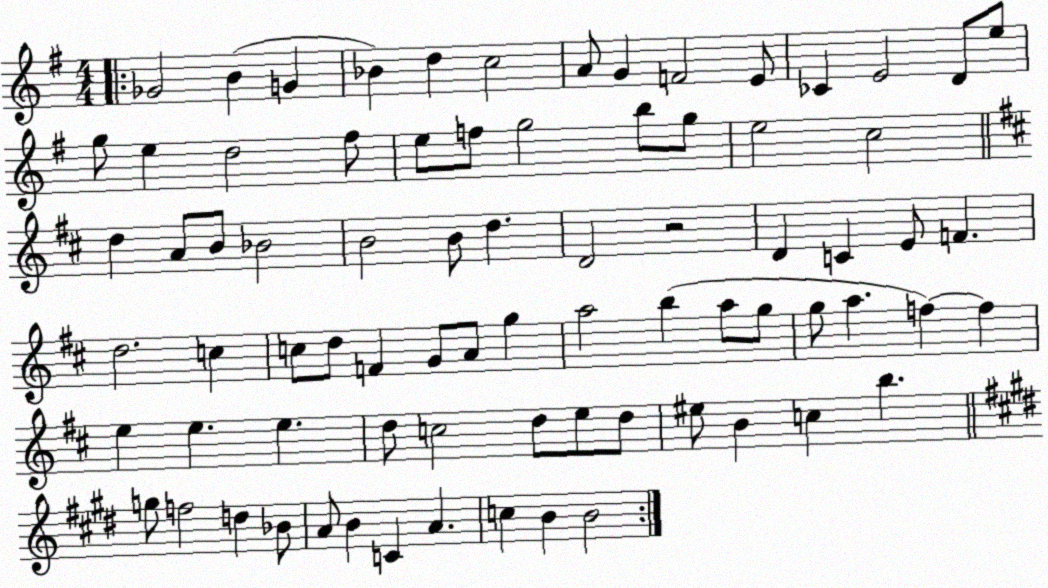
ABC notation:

X:1
T:
M:4/4
L:1/8
K:G
|: _G4 (B2 =G2 | _B2) d2 c4 | A G2 =F4 E | _C2 E4 D e |
g e2 d4 f | e =f g4 b g | e4 c4 ||
K:D
d2 A B _B4 | B4 B d3 | D4 z4 | D2 =C2 E =F3 |
d6 =c2 | =c d =F2 G A g2 | a4 (b2 a g | g a3 =f2-) =f2 |
e2 e3 e3 | d =c4 d e d | ^e B2 =c2 b3 ||
K:E
=g =f4 =d2 _B | A B2 =C2 A3 | =c2 B2 B4 :|